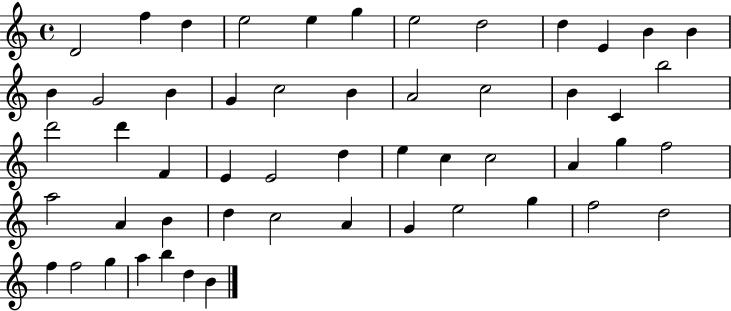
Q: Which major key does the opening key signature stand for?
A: C major